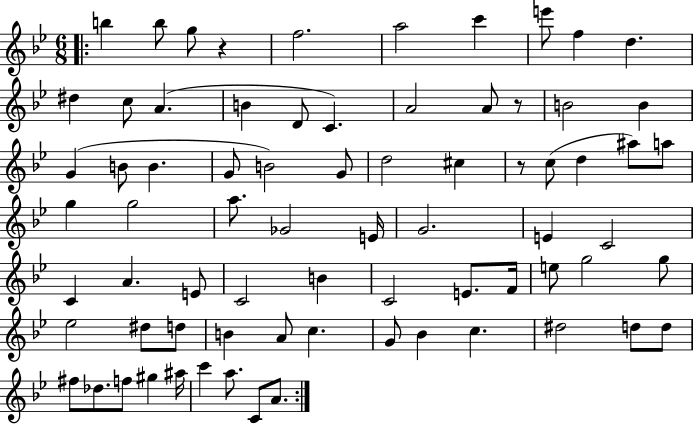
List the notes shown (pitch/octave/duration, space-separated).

B5/q B5/e G5/e R/q F5/h. A5/h C6/q E6/e F5/q D5/q. D#5/q C5/e A4/q. B4/q D4/e C4/q. A4/h A4/e R/e B4/h B4/q G4/q B4/e B4/q. G4/e B4/h G4/e D5/h C#5/q R/e C5/e D5/q A#5/e A5/e G5/q G5/h A5/e. Gb4/h E4/s G4/h. E4/q C4/h C4/q A4/q. E4/e C4/h B4/q C4/h E4/e. F4/s E5/e G5/h G5/e Eb5/h D#5/e D5/e B4/q A4/e C5/q. G4/e Bb4/q C5/q. D#5/h D5/e D5/e F#5/e Db5/e. F5/e G#5/q A#5/s C6/q A5/e. C4/e A4/e.